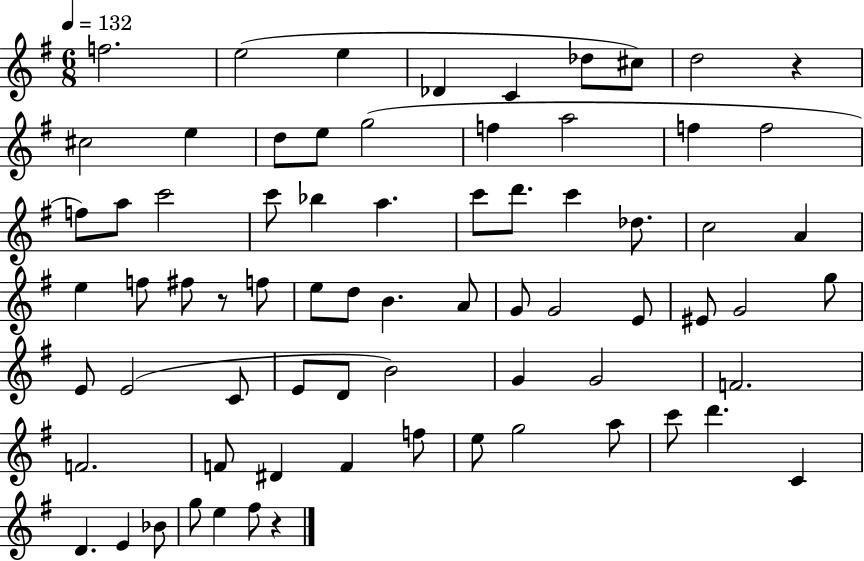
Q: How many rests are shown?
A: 3